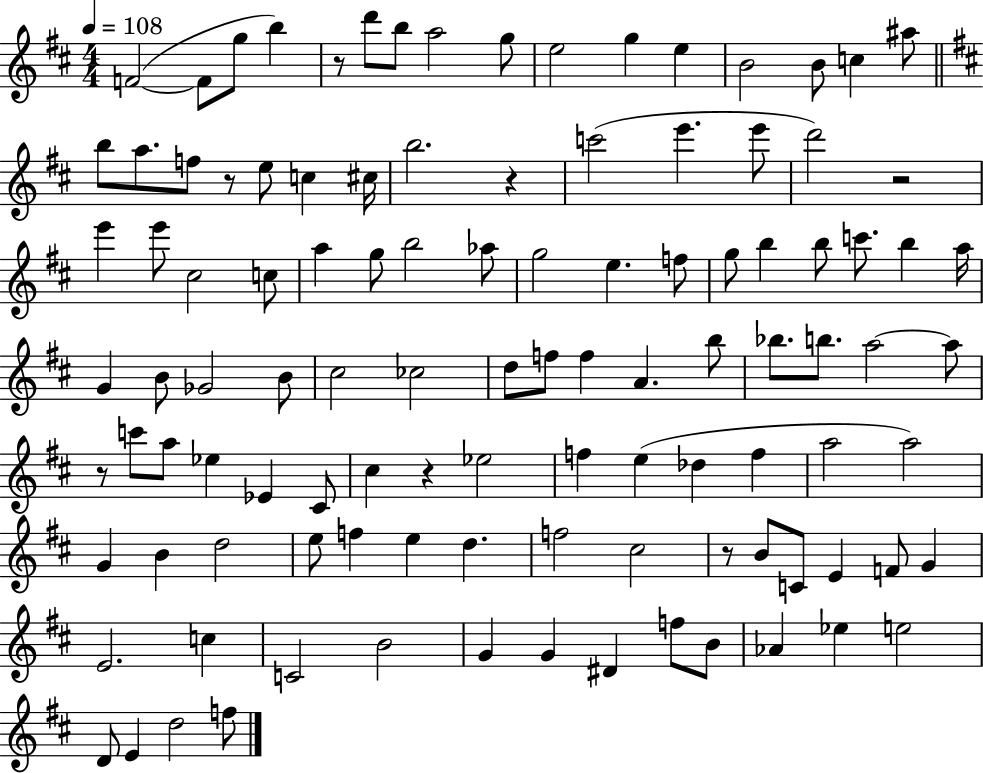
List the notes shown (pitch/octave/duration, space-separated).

F4/h F4/e G5/e B5/q R/e D6/e B5/e A5/h G5/e E5/h G5/q E5/q B4/h B4/e C5/q A#5/e B5/e A5/e. F5/e R/e E5/e C5/q C#5/s B5/h. R/q C6/h E6/q. E6/e D6/h R/h E6/q E6/e C#5/h C5/e A5/q G5/e B5/h Ab5/e G5/h E5/q. F5/e G5/e B5/q B5/e C6/e. B5/q A5/s G4/q B4/e Gb4/h B4/e C#5/h Cb5/h D5/e F5/e F5/q A4/q. B5/e Bb5/e. B5/e. A5/h A5/e R/e C6/e A5/e Eb5/q Eb4/q C#4/e C#5/q R/q Eb5/h F5/q E5/q Db5/q F5/q A5/h A5/h G4/q B4/q D5/h E5/e F5/q E5/q D5/q. F5/h C#5/h R/e B4/e C4/e E4/q F4/e G4/q E4/h. C5/q C4/h B4/h G4/q G4/q D#4/q F5/e B4/e Ab4/q Eb5/q E5/h D4/e E4/q D5/h F5/e